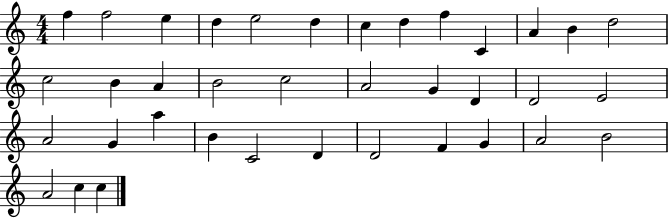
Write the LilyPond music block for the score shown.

{
  \clef treble
  \numericTimeSignature
  \time 4/4
  \key c \major
  f''4 f''2 e''4 | d''4 e''2 d''4 | c''4 d''4 f''4 c'4 | a'4 b'4 d''2 | \break c''2 b'4 a'4 | b'2 c''2 | a'2 g'4 d'4 | d'2 e'2 | \break a'2 g'4 a''4 | b'4 c'2 d'4 | d'2 f'4 g'4 | a'2 b'2 | \break a'2 c''4 c''4 | \bar "|."
}